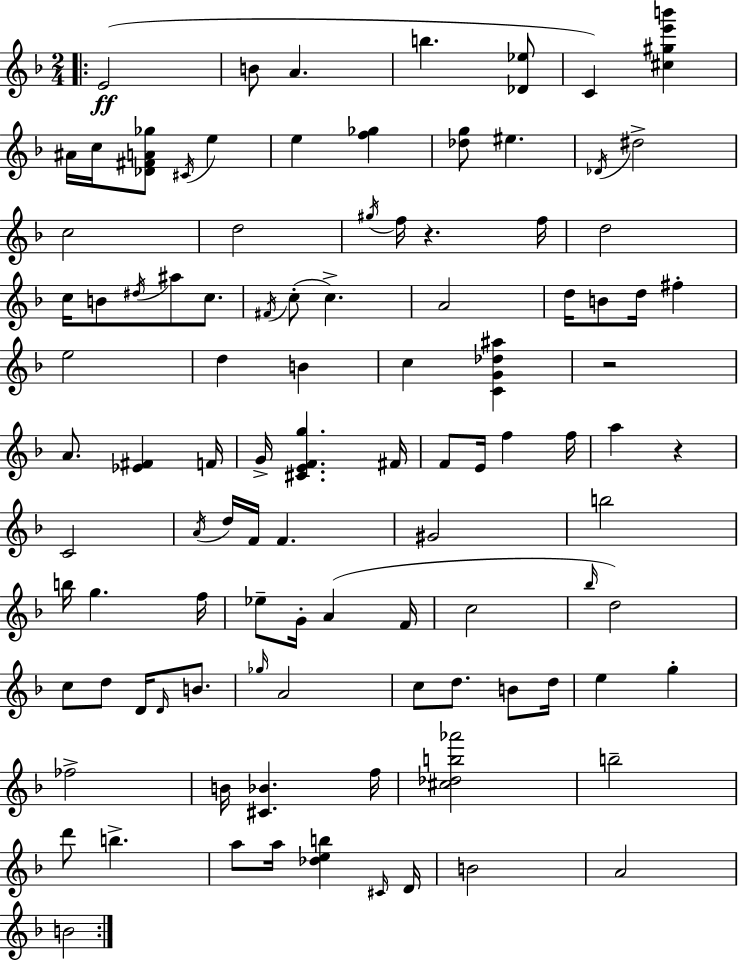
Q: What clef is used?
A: treble